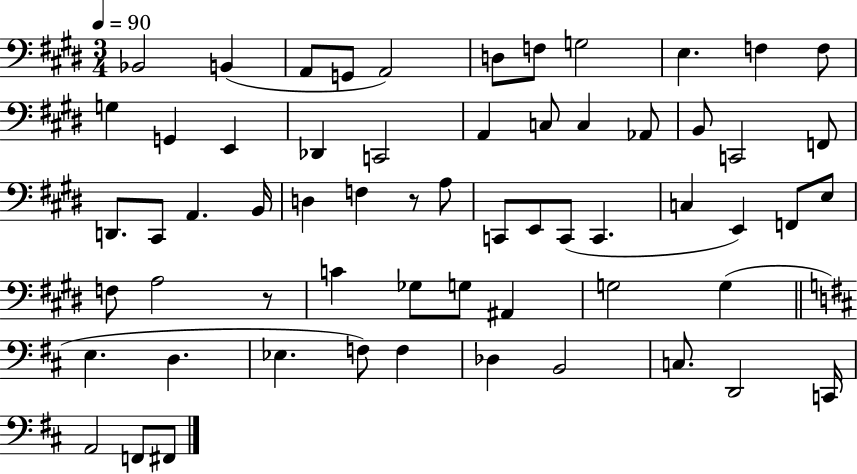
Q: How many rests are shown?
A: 2